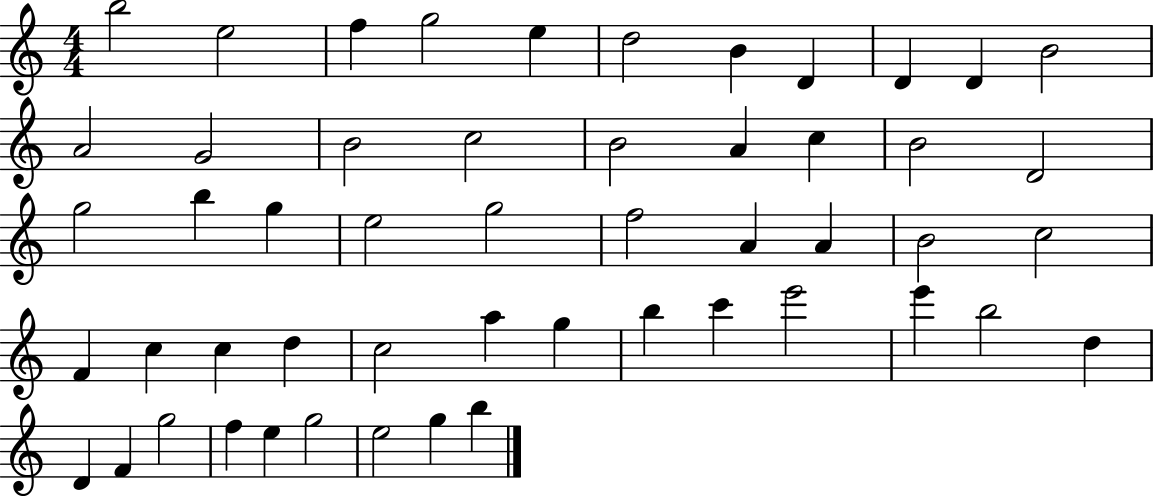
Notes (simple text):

B5/h E5/h F5/q G5/h E5/q D5/h B4/q D4/q D4/q D4/q B4/h A4/h G4/h B4/h C5/h B4/h A4/q C5/q B4/h D4/h G5/h B5/q G5/q E5/h G5/h F5/h A4/q A4/q B4/h C5/h F4/q C5/q C5/q D5/q C5/h A5/q G5/q B5/q C6/q E6/h E6/q B5/h D5/q D4/q F4/q G5/h F5/q E5/q G5/h E5/h G5/q B5/q